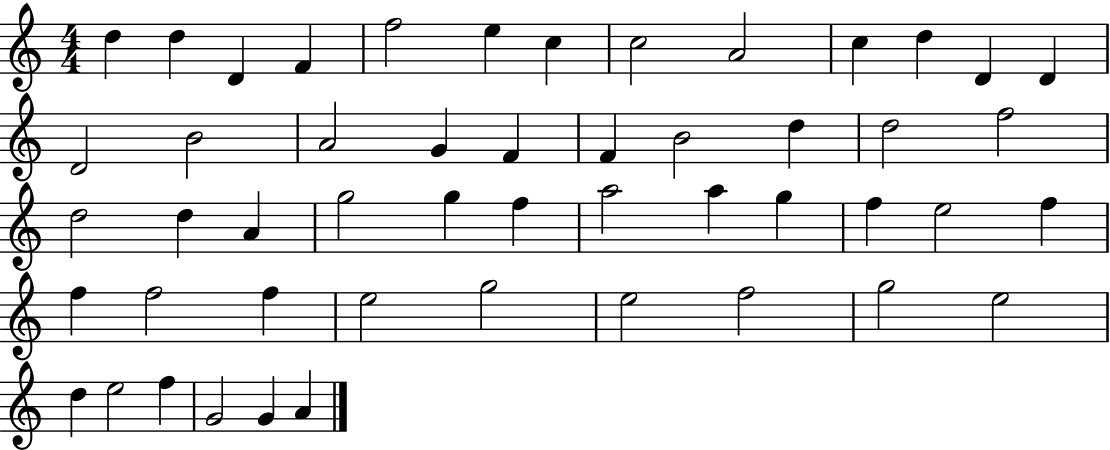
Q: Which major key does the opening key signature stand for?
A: C major